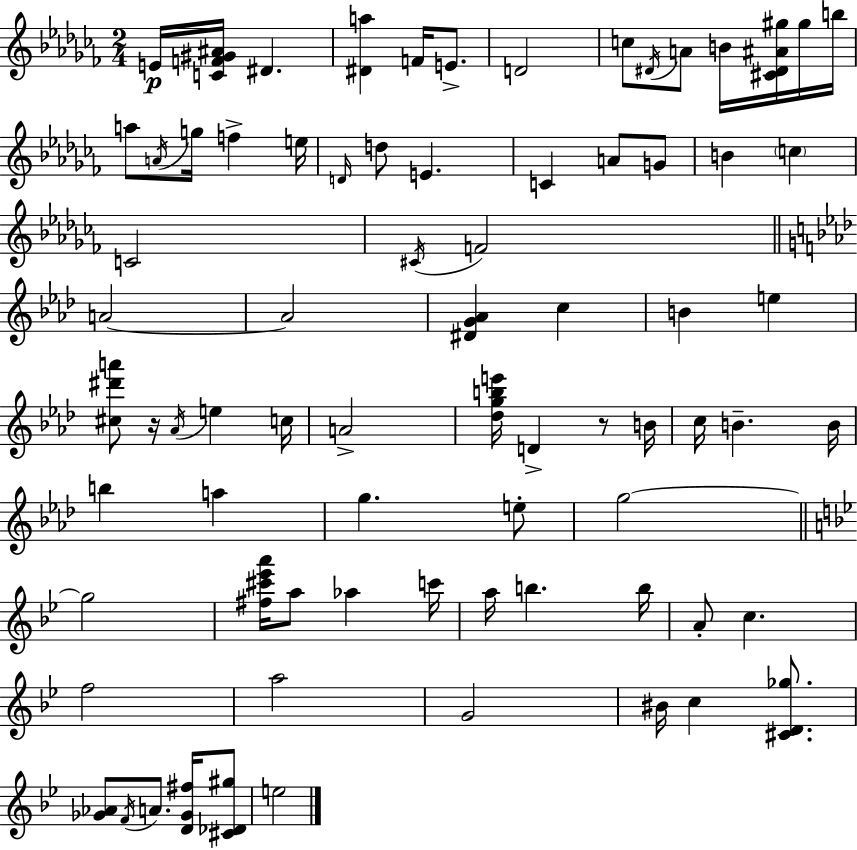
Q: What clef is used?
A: treble